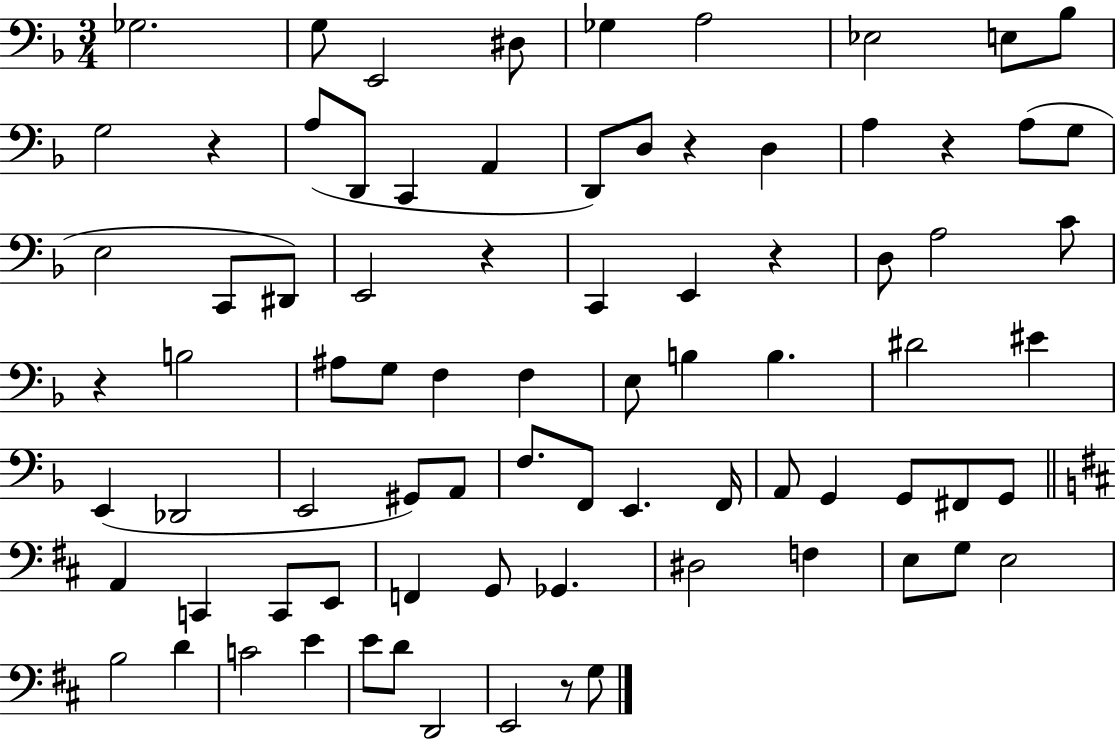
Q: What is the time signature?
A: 3/4